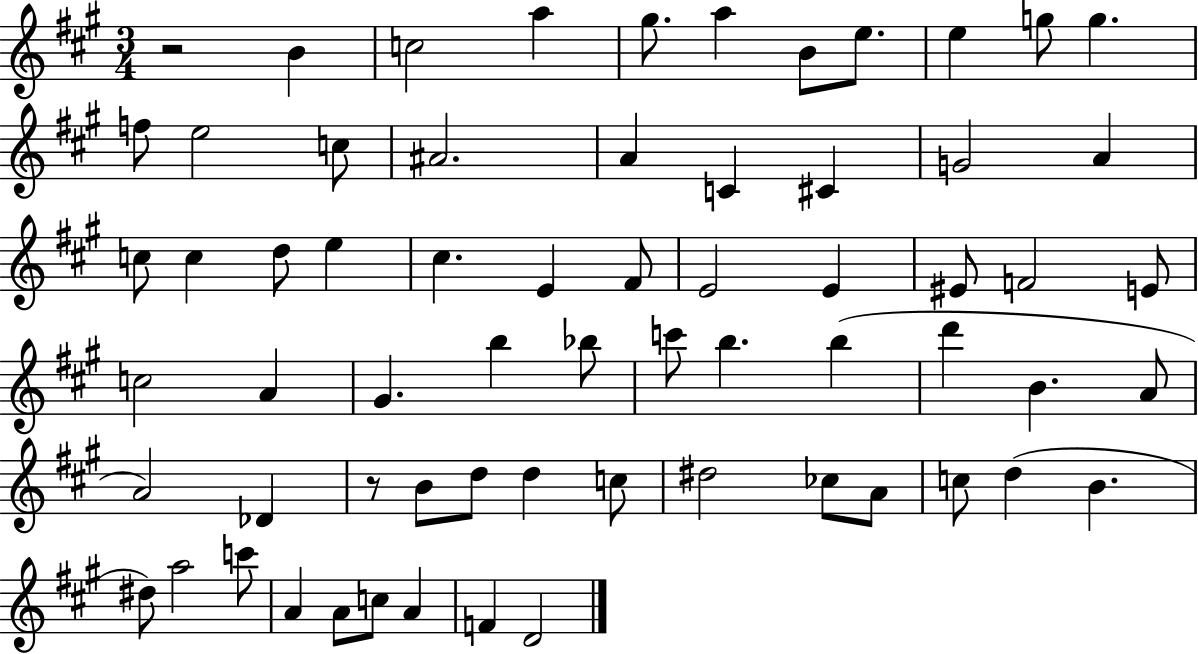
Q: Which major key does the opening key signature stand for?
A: A major